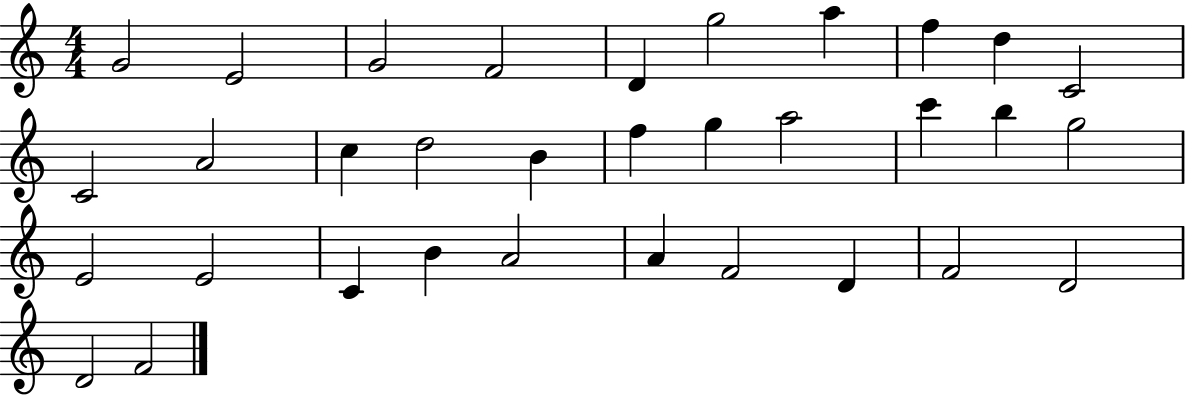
G4/h E4/h G4/h F4/h D4/q G5/h A5/q F5/q D5/q C4/h C4/h A4/h C5/q D5/h B4/q F5/q G5/q A5/h C6/q B5/q G5/h E4/h E4/h C4/q B4/q A4/h A4/q F4/h D4/q F4/h D4/h D4/h F4/h